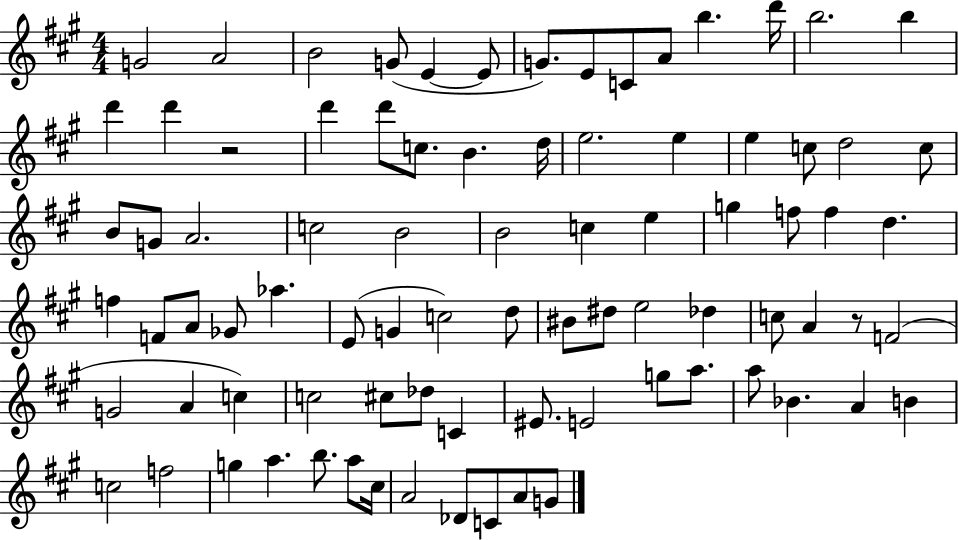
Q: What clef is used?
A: treble